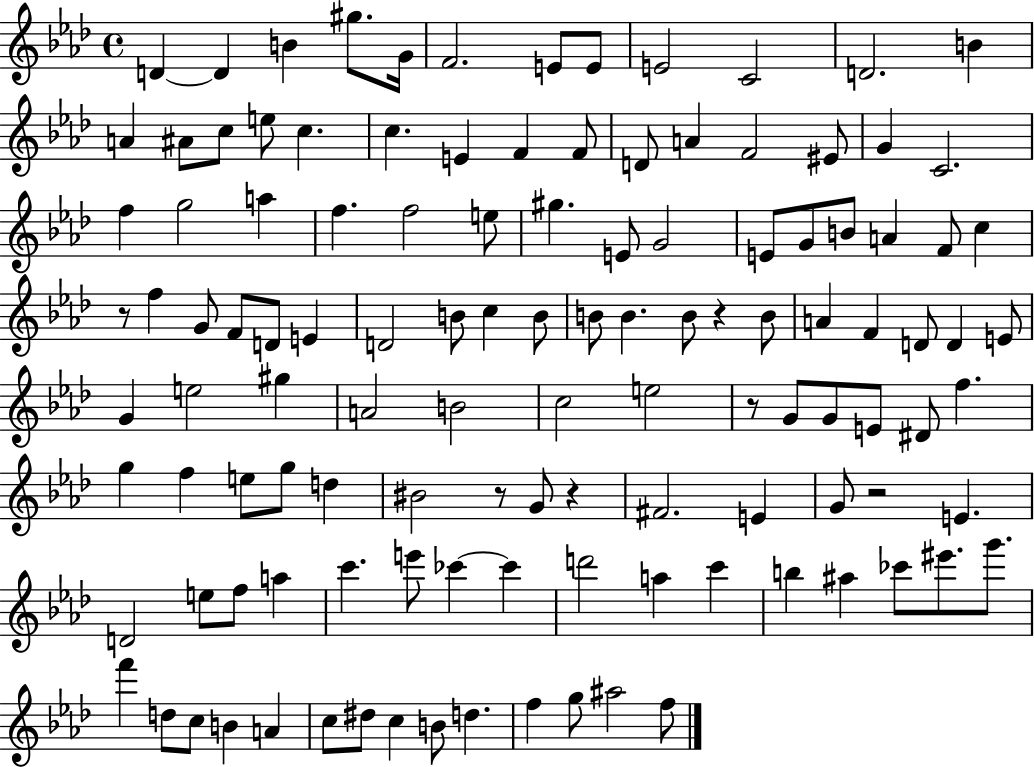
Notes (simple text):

D4/q D4/q B4/q G#5/e. G4/s F4/h. E4/e E4/e E4/h C4/h D4/h. B4/q A4/q A#4/e C5/e E5/e C5/q. C5/q. E4/q F4/q F4/e D4/e A4/q F4/h E#4/e G4/q C4/h. F5/q G5/h A5/q F5/q. F5/h E5/e G#5/q. E4/e G4/h E4/e G4/e B4/e A4/q F4/e C5/q R/e F5/q G4/e F4/e D4/e E4/q D4/h B4/e C5/q B4/e B4/e B4/q. B4/e R/q B4/e A4/q F4/q D4/e D4/q E4/e G4/q E5/h G#5/q A4/h B4/h C5/h E5/h R/e G4/e G4/e E4/e D#4/e F5/q. G5/q F5/q E5/e G5/e D5/q B#4/h R/e G4/e R/q F#4/h. E4/q G4/e R/h E4/q. D4/h E5/e F5/e A5/q C6/q. E6/e Cb6/q Cb6/q D6/h A5/q C6/q B5/q A#5/q Cb6/e E#6/e. G6/e. F6/q D5/e C5/e B4/q A4/q C5/e D#5/e C5/q B4/e D5/q. F5/q G5/e A#5/h F5/e